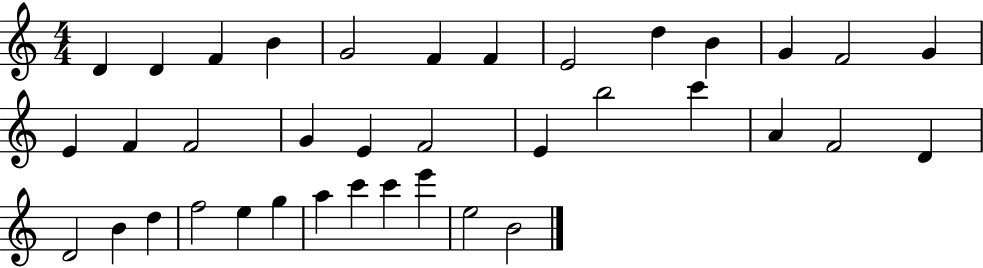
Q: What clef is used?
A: treble